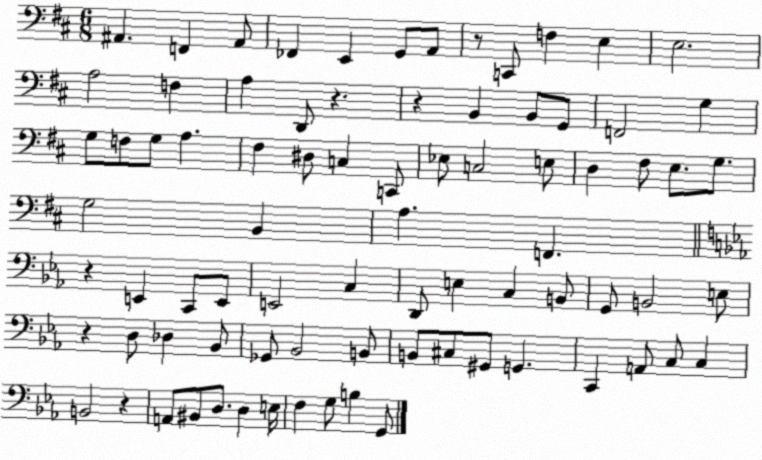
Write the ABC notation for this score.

X:1
T:
M:6/8
L:1/8
K:D clef=bass
^A,,3 =F,,2 ^A,, | _F,,2 E,,2 G,, A,, | z =C,, =F,2 E,2 | E,6 |
A,4 =F,2 | A,2 D,, z3 | z2 B,,2 B,, G,, | =F,,4 G,2 |
G, =F, G, A,3 | F,2 ^D, =C,2 =C,, | _E, =C,4 =E, | D,2 F, E,3/2 G,3/2 |
G,4 B,,2 | A,3 =F,,3 ||
K:Eb clef=bass
z2 =E,,2 C,, =E,, | =E,,4 C,2 | D,, =E,2 C,2 =B,, | G,, =B,,4 =E, |
z2 D, _D,2 B,, | _G,, B,,4 =B,, | =B,, ^C, ^G,, =G,,3 | C,,2 =A,, C, C,2 |
=B,,4 z2 | =A,, ^B,, D,3/2 D,2 =E,/2 | F,2 G, =B,2 G,, |]